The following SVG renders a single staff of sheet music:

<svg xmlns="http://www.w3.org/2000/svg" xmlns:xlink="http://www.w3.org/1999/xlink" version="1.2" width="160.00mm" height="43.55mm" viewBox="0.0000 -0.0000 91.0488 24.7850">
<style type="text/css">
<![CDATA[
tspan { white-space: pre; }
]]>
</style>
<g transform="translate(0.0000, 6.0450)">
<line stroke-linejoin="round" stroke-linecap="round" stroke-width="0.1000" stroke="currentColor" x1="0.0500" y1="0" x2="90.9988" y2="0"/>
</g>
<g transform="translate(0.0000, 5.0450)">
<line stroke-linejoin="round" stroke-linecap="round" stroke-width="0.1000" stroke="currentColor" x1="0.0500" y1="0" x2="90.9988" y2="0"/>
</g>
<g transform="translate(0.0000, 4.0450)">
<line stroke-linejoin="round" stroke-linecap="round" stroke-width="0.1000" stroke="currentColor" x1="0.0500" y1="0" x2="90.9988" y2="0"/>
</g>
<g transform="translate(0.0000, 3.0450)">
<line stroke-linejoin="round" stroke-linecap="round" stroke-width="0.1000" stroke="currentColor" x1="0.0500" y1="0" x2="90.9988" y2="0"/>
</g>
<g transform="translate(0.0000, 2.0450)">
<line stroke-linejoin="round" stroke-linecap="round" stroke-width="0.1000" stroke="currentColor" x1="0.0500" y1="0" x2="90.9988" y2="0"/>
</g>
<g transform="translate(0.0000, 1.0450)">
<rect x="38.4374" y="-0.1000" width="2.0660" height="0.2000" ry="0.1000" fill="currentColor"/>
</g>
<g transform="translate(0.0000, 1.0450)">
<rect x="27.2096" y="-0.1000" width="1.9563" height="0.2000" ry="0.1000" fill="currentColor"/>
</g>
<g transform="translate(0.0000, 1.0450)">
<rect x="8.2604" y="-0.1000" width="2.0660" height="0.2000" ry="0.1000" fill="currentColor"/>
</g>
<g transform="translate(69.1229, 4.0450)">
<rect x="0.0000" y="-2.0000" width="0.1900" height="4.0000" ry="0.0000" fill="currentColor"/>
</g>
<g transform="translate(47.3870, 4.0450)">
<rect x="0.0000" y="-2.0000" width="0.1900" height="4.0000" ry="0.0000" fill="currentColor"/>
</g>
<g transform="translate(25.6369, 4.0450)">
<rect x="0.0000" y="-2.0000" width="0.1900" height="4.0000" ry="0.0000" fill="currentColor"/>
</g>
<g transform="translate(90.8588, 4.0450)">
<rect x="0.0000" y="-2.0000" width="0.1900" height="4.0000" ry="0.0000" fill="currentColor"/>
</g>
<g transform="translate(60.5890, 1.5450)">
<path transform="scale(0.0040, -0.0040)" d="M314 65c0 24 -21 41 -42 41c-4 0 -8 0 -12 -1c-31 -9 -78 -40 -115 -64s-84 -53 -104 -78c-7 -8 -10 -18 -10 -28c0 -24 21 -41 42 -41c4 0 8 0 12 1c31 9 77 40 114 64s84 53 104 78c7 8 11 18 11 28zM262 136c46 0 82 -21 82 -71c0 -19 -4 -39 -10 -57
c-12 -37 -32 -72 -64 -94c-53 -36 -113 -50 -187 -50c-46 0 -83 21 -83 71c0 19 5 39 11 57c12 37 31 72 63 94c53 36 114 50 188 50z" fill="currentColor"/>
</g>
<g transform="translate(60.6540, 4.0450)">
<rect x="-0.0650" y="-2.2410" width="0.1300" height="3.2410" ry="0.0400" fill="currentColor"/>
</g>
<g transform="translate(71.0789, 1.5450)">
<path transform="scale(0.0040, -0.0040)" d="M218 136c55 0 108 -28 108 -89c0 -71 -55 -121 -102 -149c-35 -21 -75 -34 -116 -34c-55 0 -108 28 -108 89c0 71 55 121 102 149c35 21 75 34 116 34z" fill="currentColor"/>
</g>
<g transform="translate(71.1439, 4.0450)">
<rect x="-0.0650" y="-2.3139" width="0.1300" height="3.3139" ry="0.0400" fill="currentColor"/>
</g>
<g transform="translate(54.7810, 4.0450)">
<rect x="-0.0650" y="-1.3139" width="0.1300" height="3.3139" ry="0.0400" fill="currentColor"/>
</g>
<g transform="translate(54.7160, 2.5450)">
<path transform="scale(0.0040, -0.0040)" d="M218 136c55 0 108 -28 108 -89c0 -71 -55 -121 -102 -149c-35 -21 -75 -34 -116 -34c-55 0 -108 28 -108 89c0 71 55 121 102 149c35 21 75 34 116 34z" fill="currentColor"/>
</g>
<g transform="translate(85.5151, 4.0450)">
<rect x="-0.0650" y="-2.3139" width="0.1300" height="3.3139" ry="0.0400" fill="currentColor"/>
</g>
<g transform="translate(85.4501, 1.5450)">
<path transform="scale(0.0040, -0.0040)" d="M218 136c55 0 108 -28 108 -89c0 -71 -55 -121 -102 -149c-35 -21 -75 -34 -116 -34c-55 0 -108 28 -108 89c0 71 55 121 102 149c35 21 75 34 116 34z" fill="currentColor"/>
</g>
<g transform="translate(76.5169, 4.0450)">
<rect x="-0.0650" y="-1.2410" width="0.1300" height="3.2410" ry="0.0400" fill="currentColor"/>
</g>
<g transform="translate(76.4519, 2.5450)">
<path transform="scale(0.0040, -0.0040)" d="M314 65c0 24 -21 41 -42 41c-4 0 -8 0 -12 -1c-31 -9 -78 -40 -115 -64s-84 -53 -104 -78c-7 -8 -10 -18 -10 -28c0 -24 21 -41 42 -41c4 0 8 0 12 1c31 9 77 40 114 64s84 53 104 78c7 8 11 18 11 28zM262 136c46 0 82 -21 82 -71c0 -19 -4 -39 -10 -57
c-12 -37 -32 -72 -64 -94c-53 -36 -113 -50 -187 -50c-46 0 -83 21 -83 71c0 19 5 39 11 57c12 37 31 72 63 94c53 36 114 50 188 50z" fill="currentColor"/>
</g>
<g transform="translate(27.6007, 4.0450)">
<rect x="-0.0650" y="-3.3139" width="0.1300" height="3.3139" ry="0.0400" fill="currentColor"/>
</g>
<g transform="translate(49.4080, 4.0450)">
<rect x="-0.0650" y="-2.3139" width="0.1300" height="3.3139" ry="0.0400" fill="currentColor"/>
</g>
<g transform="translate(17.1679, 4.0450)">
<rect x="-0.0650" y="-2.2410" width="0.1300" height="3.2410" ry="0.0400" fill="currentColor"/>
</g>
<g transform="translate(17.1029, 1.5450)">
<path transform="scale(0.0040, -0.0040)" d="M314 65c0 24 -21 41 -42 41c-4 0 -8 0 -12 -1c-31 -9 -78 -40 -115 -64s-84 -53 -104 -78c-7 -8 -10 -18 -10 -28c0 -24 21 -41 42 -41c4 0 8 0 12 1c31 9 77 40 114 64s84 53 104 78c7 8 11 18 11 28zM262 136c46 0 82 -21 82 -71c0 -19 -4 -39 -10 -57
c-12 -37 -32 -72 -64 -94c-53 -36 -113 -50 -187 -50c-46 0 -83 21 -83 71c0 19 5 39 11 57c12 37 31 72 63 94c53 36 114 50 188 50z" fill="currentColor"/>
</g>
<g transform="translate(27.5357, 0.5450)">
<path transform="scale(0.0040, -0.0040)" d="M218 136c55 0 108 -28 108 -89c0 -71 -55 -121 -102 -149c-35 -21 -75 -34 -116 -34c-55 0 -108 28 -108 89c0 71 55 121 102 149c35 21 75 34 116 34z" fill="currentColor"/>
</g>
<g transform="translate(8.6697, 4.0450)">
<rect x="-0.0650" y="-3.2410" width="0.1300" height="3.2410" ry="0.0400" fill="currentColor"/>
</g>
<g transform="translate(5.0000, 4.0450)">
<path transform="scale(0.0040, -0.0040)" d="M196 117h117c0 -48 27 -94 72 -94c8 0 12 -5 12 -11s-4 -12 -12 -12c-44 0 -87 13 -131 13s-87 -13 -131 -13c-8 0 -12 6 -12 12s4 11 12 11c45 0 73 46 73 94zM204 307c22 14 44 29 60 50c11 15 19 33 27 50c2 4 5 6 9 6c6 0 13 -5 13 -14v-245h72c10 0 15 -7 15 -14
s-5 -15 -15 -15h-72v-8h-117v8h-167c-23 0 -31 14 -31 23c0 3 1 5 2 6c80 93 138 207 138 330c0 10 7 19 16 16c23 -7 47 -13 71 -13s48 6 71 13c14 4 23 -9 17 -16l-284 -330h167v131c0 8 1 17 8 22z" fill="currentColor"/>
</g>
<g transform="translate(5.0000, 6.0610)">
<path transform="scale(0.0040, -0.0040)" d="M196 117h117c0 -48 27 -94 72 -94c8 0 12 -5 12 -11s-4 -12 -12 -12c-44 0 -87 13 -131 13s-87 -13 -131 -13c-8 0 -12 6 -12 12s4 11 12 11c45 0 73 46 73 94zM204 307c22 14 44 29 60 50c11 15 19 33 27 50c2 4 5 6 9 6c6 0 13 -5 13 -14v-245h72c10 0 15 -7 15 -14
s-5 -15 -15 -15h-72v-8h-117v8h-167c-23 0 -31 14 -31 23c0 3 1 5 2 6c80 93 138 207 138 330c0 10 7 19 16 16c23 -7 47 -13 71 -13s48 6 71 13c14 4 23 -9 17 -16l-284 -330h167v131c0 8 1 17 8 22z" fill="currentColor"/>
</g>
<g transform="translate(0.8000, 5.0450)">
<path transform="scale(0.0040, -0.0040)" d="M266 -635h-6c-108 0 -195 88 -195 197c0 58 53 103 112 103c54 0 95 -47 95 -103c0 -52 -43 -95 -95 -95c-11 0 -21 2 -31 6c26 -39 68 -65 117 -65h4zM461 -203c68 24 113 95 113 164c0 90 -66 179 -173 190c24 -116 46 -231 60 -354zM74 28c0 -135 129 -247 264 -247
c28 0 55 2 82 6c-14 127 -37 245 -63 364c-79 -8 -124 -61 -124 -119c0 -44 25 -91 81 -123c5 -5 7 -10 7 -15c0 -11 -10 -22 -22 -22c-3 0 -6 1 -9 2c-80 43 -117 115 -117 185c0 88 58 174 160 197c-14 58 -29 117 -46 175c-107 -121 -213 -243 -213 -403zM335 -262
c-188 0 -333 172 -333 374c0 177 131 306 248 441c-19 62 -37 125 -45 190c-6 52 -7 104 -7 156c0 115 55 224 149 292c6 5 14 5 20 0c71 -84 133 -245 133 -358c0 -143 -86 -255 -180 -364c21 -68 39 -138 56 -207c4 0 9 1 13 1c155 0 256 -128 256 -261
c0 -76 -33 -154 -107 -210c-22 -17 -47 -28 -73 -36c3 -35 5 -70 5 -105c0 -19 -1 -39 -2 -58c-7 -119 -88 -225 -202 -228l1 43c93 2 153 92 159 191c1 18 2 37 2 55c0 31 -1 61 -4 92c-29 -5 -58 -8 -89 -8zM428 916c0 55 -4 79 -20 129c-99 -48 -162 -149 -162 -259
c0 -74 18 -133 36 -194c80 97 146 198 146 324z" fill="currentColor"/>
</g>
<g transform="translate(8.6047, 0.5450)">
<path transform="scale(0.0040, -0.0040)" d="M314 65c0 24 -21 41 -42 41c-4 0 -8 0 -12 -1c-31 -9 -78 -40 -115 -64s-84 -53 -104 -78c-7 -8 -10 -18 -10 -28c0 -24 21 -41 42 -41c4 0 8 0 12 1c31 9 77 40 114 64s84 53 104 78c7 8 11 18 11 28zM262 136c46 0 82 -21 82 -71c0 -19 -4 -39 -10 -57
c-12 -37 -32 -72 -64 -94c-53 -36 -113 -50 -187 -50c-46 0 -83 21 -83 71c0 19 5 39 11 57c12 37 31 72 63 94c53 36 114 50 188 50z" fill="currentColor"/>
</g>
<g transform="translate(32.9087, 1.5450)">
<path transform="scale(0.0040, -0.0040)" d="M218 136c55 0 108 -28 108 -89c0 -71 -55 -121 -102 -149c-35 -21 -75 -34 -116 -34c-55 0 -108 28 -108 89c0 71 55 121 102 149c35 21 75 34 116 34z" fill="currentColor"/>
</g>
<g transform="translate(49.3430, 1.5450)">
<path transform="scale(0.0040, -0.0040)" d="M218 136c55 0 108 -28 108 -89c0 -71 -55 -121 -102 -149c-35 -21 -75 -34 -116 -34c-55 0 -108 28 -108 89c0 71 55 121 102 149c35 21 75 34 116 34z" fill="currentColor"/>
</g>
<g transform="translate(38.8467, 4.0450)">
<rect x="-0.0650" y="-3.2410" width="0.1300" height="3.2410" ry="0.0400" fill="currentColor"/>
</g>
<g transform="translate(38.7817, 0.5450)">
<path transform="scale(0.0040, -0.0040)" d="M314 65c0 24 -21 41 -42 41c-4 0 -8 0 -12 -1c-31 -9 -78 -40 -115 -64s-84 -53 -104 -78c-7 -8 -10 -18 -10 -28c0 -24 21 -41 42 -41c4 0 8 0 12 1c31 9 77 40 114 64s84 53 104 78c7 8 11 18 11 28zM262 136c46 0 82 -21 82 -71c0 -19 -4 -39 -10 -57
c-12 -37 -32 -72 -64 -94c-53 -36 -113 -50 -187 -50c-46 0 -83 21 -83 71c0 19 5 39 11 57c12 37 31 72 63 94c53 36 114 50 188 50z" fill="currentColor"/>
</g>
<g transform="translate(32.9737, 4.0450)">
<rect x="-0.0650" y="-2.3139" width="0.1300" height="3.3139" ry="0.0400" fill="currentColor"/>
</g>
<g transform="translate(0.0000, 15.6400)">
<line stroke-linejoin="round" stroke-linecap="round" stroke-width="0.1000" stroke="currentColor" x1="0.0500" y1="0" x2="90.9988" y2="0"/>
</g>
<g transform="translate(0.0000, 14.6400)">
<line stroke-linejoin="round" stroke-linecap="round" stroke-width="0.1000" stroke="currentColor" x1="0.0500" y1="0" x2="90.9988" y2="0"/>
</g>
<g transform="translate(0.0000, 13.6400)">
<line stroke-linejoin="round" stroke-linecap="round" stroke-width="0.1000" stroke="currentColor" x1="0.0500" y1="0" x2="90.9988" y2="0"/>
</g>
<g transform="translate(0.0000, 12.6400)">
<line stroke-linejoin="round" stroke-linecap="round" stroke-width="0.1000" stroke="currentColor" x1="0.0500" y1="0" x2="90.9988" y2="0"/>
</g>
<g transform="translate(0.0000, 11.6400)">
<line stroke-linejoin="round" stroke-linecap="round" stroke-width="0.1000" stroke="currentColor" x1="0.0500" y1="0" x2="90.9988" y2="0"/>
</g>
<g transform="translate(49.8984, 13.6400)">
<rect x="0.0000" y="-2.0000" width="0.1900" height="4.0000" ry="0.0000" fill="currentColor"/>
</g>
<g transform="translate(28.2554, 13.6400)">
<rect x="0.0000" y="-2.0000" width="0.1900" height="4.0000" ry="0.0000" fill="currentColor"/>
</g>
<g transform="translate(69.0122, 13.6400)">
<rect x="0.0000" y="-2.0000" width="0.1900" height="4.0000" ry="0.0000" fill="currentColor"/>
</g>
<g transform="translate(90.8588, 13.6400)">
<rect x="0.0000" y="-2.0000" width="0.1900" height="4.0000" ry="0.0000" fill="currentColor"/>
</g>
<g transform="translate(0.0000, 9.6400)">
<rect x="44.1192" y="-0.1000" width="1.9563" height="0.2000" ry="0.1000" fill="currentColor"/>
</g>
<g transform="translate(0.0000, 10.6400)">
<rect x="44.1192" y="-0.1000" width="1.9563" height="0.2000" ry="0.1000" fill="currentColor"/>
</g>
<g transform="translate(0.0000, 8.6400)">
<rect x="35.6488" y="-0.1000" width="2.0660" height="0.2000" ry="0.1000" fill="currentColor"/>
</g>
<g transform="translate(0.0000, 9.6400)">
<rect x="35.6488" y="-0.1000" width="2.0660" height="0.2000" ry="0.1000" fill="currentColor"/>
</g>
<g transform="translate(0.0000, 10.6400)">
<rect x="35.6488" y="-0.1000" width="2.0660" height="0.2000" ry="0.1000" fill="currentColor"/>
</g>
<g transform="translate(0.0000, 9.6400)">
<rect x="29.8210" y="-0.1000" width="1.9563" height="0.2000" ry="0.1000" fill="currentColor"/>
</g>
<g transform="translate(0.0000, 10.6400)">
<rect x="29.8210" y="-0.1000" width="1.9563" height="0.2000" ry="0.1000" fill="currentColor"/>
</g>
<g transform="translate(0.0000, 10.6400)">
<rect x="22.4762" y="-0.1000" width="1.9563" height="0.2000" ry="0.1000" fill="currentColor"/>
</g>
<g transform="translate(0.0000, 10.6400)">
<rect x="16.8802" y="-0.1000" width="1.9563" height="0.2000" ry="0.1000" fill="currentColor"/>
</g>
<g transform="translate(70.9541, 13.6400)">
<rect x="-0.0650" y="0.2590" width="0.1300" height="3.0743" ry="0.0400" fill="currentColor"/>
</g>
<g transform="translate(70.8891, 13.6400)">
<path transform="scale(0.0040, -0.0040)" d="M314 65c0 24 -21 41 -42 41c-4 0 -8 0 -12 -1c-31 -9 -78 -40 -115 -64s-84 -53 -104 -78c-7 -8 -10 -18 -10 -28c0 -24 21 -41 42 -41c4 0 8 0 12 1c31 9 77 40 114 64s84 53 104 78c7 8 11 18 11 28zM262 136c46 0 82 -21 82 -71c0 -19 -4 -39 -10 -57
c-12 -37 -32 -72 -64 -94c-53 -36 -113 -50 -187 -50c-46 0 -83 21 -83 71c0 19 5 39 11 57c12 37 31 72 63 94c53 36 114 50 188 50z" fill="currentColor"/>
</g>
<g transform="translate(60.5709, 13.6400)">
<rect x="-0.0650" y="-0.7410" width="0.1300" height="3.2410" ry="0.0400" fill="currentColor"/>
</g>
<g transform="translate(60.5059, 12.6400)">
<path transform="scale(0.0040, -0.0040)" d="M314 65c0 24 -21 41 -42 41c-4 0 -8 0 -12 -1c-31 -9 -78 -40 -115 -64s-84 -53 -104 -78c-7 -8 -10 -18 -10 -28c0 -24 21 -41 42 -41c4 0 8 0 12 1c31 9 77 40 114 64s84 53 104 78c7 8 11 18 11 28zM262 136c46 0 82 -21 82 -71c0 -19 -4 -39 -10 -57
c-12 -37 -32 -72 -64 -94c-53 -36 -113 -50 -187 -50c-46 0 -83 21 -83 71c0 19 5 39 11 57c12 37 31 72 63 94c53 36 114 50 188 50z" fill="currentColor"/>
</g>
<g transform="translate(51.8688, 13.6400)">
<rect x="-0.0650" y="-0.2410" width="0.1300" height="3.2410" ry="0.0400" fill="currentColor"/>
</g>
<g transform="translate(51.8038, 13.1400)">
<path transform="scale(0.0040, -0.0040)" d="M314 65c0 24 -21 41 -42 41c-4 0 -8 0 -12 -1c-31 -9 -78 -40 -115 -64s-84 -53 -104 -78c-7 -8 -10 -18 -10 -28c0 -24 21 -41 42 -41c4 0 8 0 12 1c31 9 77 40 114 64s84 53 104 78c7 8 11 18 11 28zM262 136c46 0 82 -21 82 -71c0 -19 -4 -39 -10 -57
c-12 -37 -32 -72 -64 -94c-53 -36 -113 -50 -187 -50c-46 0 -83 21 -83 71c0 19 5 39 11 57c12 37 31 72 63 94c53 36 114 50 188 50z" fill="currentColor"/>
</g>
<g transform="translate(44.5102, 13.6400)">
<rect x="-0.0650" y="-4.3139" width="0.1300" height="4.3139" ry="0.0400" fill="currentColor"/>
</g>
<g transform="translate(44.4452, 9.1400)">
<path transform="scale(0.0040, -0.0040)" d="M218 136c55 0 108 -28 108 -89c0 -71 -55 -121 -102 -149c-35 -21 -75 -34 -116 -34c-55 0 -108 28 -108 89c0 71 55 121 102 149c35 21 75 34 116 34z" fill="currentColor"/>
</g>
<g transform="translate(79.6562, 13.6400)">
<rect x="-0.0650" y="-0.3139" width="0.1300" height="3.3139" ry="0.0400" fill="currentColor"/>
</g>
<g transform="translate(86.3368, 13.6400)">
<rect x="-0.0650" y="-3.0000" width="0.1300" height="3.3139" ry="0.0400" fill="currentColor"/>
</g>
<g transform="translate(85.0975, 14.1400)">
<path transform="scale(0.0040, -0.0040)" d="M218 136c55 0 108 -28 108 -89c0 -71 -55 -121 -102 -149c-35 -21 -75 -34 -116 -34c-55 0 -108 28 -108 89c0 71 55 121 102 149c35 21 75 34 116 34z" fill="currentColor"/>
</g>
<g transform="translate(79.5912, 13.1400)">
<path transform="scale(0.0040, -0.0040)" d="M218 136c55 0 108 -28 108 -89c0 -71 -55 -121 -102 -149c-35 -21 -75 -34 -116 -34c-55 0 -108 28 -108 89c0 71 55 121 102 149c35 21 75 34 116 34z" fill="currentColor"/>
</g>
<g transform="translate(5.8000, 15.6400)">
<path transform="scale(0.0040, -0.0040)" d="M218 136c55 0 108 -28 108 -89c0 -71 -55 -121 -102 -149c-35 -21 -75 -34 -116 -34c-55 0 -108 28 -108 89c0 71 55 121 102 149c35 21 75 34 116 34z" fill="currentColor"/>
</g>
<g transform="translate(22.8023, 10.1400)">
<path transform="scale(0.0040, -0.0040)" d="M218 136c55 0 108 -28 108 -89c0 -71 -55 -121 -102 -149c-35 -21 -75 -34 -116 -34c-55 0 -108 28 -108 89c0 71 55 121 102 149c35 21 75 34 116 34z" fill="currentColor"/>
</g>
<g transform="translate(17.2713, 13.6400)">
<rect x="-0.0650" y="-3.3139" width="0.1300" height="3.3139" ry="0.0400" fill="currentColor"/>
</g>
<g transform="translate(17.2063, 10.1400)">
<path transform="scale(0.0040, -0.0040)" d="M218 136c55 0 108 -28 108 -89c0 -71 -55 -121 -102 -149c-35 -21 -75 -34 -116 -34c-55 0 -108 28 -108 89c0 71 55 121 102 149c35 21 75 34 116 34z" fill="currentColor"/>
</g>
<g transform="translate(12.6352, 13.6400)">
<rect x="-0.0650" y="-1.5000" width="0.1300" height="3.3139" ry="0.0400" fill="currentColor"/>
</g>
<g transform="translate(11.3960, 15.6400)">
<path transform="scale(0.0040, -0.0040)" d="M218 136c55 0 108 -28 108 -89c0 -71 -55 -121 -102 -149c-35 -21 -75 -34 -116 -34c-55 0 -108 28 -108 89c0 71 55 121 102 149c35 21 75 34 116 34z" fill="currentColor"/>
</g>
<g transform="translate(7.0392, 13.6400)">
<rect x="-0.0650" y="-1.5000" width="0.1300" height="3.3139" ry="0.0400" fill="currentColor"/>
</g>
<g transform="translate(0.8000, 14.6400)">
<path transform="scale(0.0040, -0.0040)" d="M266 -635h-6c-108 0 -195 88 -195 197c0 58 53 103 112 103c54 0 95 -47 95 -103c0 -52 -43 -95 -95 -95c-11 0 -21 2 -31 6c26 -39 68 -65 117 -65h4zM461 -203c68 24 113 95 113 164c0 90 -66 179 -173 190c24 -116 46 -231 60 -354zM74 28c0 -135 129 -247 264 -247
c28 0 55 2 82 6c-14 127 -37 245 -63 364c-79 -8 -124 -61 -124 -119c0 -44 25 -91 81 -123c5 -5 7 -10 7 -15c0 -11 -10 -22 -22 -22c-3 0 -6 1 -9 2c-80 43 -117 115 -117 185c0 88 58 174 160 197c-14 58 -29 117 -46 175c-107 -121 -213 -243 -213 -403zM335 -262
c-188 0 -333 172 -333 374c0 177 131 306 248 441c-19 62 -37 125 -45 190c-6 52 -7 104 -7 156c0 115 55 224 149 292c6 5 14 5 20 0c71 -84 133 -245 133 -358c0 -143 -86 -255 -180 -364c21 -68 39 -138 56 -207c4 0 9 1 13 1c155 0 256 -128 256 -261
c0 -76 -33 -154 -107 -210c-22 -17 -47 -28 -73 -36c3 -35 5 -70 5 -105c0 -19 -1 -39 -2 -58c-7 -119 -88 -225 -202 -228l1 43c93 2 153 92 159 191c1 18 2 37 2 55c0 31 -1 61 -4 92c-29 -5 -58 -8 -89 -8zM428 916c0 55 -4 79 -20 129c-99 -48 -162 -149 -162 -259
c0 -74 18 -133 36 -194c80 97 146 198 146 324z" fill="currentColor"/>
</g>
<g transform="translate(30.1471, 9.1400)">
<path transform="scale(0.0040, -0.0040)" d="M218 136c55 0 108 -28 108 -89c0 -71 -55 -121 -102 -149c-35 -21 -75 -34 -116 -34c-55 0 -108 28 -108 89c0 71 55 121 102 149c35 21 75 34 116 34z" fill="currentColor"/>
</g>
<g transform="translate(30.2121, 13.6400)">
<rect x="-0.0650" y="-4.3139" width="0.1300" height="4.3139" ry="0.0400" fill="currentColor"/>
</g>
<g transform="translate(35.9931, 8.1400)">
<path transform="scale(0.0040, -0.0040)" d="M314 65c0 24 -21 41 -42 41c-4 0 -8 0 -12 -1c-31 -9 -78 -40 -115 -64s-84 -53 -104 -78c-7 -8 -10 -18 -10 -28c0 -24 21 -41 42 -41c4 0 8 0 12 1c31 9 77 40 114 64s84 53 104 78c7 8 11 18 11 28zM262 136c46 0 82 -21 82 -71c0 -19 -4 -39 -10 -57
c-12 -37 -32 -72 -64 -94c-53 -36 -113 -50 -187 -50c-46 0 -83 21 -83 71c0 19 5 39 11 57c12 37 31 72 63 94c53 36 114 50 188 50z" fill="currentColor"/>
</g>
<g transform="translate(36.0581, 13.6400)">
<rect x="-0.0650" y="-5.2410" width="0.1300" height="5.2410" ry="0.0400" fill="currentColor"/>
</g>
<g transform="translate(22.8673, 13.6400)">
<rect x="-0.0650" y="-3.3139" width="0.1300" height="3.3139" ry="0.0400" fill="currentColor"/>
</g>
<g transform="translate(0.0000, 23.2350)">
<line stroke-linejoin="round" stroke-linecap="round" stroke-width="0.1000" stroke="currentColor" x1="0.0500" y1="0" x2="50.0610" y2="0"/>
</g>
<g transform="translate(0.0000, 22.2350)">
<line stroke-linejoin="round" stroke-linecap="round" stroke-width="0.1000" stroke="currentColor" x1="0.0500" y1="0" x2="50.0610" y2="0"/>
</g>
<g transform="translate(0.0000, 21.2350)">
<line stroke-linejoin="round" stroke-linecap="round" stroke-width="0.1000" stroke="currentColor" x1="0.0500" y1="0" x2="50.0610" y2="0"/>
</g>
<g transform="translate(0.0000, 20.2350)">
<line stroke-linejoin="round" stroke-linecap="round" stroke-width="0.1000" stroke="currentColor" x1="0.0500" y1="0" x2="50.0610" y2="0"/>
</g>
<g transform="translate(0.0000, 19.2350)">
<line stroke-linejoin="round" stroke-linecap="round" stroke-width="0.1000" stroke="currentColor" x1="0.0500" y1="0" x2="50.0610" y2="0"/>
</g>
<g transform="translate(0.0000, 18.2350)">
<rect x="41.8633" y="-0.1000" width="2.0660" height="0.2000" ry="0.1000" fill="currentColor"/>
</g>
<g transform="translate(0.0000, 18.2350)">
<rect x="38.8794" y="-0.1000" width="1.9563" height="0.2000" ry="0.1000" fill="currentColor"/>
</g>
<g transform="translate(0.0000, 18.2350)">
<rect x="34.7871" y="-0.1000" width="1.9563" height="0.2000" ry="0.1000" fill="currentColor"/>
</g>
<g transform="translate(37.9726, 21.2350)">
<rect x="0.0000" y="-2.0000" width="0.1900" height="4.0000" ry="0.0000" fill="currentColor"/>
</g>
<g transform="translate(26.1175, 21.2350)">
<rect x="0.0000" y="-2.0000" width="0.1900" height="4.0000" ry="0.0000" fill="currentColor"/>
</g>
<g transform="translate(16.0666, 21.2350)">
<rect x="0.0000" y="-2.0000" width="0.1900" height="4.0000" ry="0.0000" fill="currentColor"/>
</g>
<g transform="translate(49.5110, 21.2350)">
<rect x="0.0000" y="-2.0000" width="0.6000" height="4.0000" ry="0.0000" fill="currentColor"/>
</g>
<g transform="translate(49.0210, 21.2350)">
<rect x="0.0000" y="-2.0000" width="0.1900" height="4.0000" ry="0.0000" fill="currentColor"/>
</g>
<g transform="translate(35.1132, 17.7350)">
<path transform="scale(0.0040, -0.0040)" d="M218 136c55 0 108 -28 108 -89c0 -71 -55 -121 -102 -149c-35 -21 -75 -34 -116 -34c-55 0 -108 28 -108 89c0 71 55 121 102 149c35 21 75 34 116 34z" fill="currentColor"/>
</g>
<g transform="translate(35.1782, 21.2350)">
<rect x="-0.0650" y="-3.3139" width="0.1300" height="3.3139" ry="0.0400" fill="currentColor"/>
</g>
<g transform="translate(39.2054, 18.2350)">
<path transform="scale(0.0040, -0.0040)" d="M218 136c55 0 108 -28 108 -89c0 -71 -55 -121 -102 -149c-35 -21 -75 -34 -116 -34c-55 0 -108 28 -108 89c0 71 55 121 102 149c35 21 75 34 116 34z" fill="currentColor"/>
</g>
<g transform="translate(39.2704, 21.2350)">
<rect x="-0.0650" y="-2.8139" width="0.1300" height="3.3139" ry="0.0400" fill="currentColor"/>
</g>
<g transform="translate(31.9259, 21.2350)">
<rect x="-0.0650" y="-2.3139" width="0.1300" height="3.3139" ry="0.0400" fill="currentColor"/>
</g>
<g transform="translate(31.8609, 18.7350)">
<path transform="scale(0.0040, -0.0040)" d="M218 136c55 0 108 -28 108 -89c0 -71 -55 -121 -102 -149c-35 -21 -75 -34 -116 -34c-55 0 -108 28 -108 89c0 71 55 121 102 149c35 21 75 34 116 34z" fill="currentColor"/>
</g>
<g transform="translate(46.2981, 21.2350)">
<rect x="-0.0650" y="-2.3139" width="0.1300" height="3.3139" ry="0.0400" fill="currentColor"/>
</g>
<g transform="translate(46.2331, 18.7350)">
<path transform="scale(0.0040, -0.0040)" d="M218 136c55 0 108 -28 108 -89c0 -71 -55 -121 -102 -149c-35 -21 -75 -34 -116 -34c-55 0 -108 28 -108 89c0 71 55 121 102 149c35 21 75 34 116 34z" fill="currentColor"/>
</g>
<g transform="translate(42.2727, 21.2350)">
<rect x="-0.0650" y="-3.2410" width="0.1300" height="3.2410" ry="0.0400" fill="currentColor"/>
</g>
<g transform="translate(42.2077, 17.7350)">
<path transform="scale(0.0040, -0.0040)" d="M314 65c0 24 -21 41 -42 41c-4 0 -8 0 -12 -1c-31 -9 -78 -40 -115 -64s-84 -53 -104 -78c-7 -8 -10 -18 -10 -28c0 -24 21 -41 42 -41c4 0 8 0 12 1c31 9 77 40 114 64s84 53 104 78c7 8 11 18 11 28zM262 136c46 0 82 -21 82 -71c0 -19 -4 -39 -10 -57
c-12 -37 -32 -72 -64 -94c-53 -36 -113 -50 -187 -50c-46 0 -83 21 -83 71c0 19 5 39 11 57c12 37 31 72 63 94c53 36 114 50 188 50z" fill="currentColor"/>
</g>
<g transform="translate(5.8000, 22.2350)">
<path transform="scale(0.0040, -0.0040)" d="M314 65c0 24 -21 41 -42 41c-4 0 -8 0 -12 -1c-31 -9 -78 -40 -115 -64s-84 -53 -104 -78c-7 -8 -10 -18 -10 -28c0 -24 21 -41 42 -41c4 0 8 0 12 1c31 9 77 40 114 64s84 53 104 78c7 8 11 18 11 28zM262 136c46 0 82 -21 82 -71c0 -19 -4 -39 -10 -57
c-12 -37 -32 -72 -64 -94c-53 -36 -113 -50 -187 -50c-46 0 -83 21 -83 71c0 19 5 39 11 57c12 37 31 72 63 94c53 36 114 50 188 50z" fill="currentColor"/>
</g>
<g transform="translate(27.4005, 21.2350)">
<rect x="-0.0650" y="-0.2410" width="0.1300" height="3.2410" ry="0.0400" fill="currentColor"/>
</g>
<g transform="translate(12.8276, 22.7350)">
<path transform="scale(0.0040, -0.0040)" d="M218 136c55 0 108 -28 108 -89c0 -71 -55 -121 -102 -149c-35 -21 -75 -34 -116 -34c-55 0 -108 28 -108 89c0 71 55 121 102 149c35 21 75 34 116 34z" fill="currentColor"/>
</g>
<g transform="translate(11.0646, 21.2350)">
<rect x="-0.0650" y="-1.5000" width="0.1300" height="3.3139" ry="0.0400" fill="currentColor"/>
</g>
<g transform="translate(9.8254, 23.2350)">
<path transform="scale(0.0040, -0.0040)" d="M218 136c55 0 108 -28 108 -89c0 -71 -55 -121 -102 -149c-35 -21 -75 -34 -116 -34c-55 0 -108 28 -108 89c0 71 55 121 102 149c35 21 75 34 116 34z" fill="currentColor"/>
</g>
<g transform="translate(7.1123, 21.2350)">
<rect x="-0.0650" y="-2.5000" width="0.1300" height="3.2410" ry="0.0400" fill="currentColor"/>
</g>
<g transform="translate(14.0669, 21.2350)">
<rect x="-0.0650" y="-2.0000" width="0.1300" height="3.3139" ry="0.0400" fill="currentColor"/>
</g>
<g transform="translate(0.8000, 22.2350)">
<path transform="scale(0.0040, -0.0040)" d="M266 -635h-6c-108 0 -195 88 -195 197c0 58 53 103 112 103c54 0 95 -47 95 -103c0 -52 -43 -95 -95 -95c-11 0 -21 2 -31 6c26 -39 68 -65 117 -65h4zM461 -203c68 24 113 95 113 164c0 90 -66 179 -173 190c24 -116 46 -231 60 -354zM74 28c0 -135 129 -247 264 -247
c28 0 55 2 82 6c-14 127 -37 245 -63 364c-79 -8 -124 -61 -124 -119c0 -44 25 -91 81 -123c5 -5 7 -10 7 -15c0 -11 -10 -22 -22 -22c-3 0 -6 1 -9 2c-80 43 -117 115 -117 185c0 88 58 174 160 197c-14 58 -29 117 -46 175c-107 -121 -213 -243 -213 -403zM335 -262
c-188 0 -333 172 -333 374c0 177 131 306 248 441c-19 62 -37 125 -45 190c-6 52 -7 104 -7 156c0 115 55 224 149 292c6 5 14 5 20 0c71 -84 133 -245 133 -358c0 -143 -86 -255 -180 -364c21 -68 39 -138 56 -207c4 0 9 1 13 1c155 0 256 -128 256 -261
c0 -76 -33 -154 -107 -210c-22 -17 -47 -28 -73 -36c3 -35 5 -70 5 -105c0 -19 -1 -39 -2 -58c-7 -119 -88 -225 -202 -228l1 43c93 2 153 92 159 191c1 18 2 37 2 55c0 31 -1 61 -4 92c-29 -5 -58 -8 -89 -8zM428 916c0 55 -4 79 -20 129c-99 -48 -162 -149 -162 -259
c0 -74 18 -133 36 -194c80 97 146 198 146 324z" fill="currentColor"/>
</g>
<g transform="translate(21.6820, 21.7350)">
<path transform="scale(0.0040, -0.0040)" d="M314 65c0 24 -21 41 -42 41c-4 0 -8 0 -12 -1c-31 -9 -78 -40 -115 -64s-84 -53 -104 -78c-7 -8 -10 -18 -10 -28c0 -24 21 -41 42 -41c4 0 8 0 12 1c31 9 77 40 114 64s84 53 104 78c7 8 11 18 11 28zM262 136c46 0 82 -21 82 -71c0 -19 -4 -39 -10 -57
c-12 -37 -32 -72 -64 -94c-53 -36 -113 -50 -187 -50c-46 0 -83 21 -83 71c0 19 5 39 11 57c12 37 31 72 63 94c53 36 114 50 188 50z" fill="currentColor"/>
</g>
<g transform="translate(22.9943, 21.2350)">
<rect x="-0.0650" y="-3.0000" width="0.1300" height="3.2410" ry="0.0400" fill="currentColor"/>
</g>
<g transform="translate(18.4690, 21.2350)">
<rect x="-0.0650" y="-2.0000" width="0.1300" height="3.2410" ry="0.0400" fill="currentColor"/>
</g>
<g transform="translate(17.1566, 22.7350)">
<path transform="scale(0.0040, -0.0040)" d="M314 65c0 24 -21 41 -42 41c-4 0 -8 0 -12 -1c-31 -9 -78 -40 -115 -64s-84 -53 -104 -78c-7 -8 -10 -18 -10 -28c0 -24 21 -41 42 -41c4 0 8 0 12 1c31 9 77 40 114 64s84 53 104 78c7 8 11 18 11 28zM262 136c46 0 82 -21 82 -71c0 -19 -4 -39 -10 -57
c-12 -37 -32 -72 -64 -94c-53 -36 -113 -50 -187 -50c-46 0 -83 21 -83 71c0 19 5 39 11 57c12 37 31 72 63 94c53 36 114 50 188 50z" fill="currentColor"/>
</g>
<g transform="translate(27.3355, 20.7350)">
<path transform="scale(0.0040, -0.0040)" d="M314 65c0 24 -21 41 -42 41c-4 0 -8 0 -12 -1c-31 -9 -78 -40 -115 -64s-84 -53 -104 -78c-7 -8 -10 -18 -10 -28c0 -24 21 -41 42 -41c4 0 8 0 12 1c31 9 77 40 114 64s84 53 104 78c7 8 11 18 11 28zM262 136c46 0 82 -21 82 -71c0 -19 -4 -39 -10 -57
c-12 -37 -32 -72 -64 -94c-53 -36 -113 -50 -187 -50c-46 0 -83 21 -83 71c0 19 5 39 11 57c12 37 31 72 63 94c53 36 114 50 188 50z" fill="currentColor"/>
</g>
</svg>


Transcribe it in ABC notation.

X:1
T:
M:4/4
L:1/8
K:C
b4 g4 | b2 g2 b4 | g2 e2 g4 | g2 e4 g2 |
E2 E2 b2 b2 | d'2 f'4 d'2 | c4 d4 | B4 c2 A2 |
G4 E2 F2 | F4 A4 | c4 g2 b2 | a2 b4 g2 |]